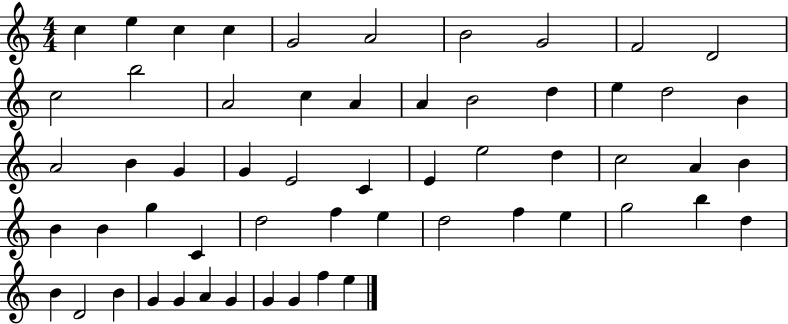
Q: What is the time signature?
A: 4/4